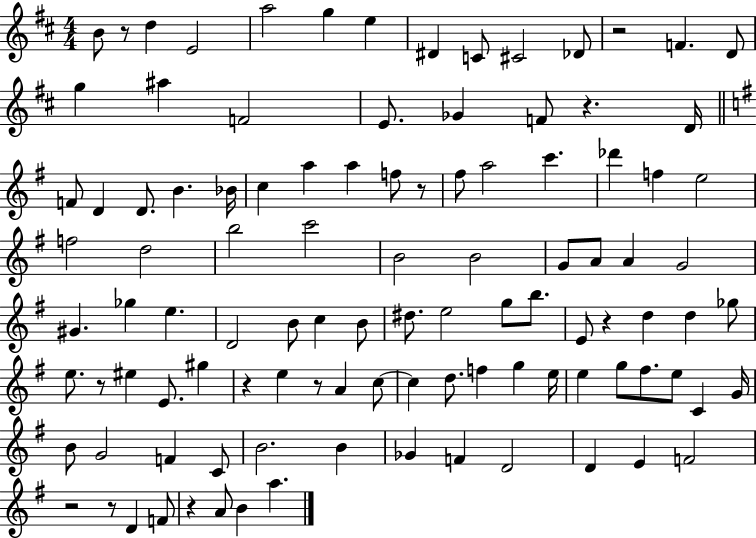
{
  \clef treble
  \numericTimeSignature
  \time 4/4
  \key d \major
  b'8 r8 d''4 e'2 | a''2 g''4 e''4 | dis'4 c'8 cis'2 des'8 | r2 f'4. d'8 | \break g''4 ais''4 f'2 | e'8. ges'4 f'8 r4. d'16 | \bar "||" \break \key g \major f'8 d'4 d'8. b'4. bes'16 | c''4 a''4 a''4 f''8 r8 | fis''8 a''2 c'''4. | des'''4 f''4 e''2 | \break f''2 d''2 | b''2 c'''2 | b'2 b'2 | g'8 a'8 a'4 g'2 | \break gis'4. ges''4 e''4. | d'2 b'8 c''4 b'8 | dis''8. e''2 g''8 b''8. | e'8 r4 d''4 d''4 ges''8 | \break e''8. r8 eis''4 e'8. gis''4 | r4 e''4 r8 a'4 c''8~ | c''4 d''8. f''4 g''4 e''16 | e''4 g''8 fis''8. e''8 c'4 g'16 | \break b'8 g'2 f'4 c'8 | b'2. b'4 | ges'4 f'4 d'2 | d'4 e'4 f'2 | \break r2 r8 d'4 f'8 | r4 a'8 b'4 a''4. | \bar "|."
}